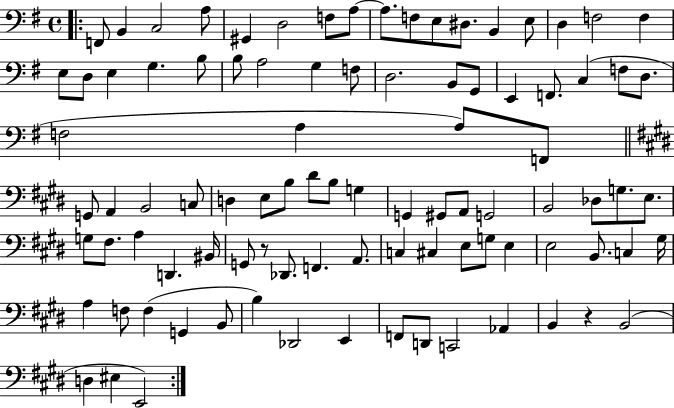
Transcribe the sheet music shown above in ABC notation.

X:1
T:
M:C
L:1/8
K:G clef=bass
|: =F,, B,,2 C,4 A, | ^G,,2 D,4 =F, A,- | A,3/2 =F, E, ^D,3/2 B,,2 E, | D,2 =F,4 =F,2 |
E, D, E,2 G,3 B, | B, A,4 G,2 =F, | D,6 B,, G,, | E,,2 =F,,3/2 (C,2 =F, D,3/2 |
=F,4 A,2 A,) =F,, ||
K:E clef=bass
=G,, A,,2 B,,4 =C, | =D,2 E, B, ^D B, =G,2 | =G,,2 ^G,, A,, =G,,4 | B,,4 _D, =G,3/2 E,3/2 |
=G, F,3/2 A,2 =D,,3 ^B,,/2 | =G,, z _D,,3/2 =F,,3 A,,3/2 | =C,2 ^C,2 E, =G, E,2 | E,4 B,,3/2 =C,2 G,/2 |
A,2 =F, (=F,2 =G,,2 B,, | B,2) _D,,4 E,,2 | =F,, =D,, =C,,4 _A,,2 | B,,2 z2 (B,,4 |
=D,2 ^E,2 =E,,4) :|